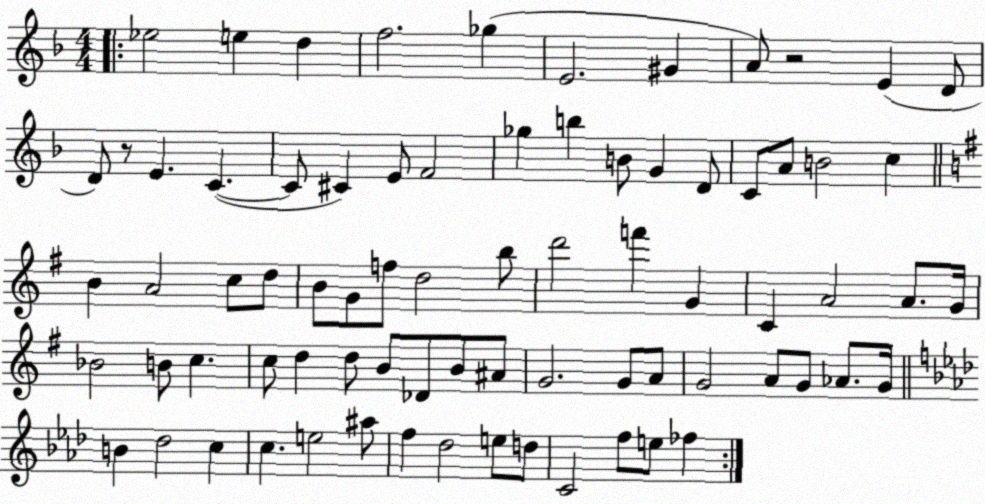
X:1
T:
M:4/4
L:1/8
K:F
|: _e4 =e2 d2 | f6 (_g2 | E6 ^G2 | A) z4 (E2 D |
D) z E3 (C3- | C ^C2) E F4 | _g2 =b2 =B =G2 D | C A =B4 c2 ||
K:G
B2 A4 c d | B G =f d4 b | d'4 =f'2 G2 | C2 A4 A3/2 G/2 |
_B4 =B c3 | c d2 d B _D B ^A | G6 G A | G4 A G _A3/2 G/2 ||
K:Ab
=B2 d4 c2 | c3 =e4 ^a | f2 d4 =e =d | C4 f =e _f2 :|